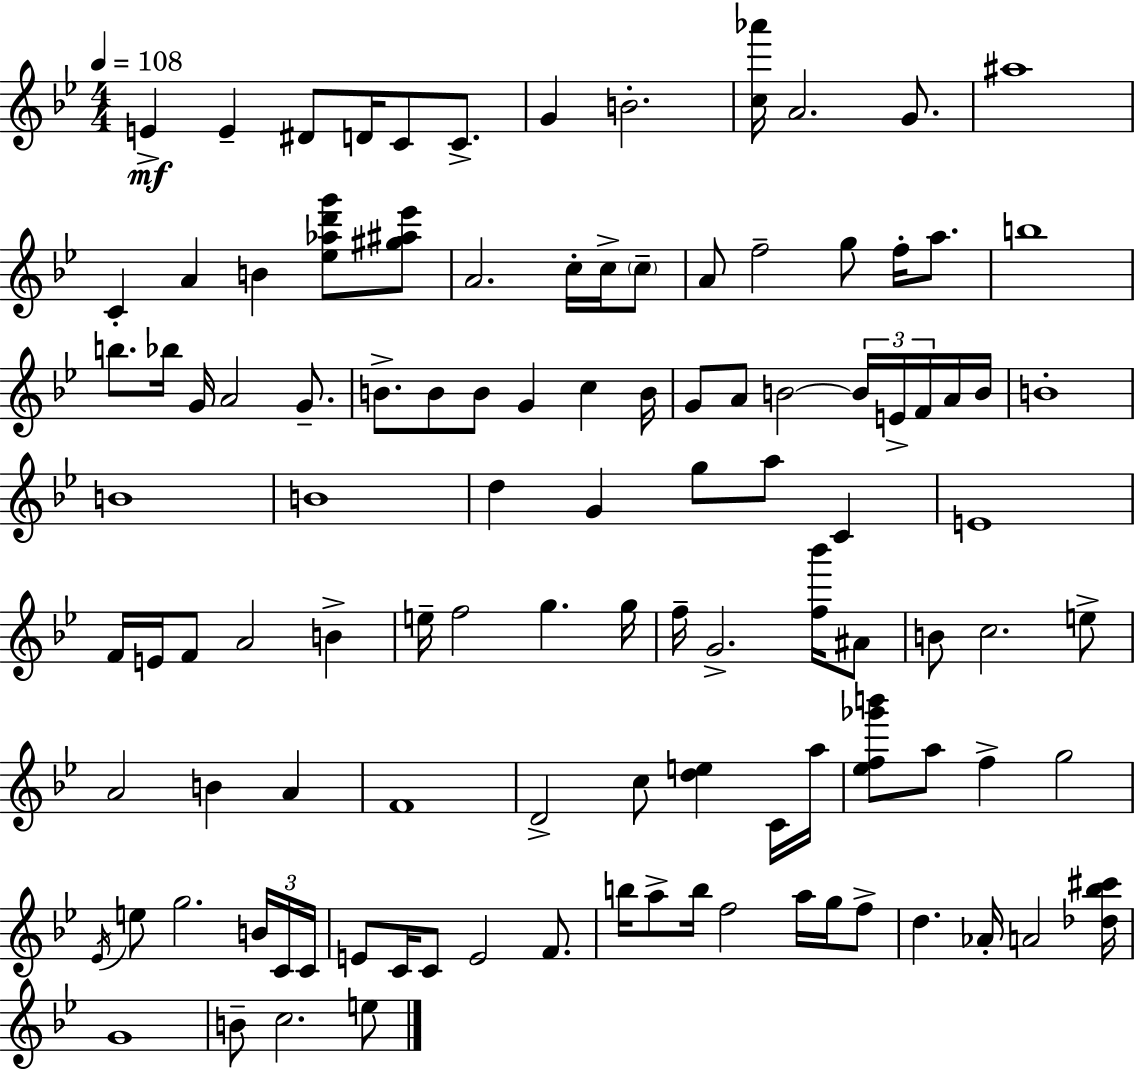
E4/q E4/q D#4/e D4/s C4/e C4/e. G4/q B4/h. [C5,Ab6]/s A4/h. G4/e. A#5/w C4/q A4/q B4/q [Eb5,Ab5,D6,G6]/e [G#5,A#5,Eb6]/e A4/h. C5/s C5/s C5/e A4/e F5/h G5/e F5/s A5/e. B5/w B5/e. Bb5/s G4/s A4/h G4/e. B4/e. B4/e B4/e G4/q C5/q B4/s G4/e A4/e B4/h 3(B4/s E4/s F4/s) A4/s B4/s B4/w B4/w B4/w D5/q G4/q G5/e A5/e C4/q E4/w F4/s E4/s F4/e A4/h B4/q E5/s F5/h G5/q. G5/s F5/s G4/h. [F5,Bb6]/s A#4/e B4/e C5/h. E5/e A4/h B4/q A4/q F4/w D4/h C5/e [D5,E5]/q C4/s A5/s [Eb5,F5,Gb6,B6]/e A5/e F5/q G5/h {Eb4/s} E5/e G5/h. 3(B4/s C4/s C4/s) E4/e C4/s C4/e E4/h F4/e. B5/s A5/e B5/s F5/h A5/s G5/s F5/e D5/q. Ab4/s A4/h [Db5,Bb5,C#6]/s G4/w B4/e C5/h. E5/e